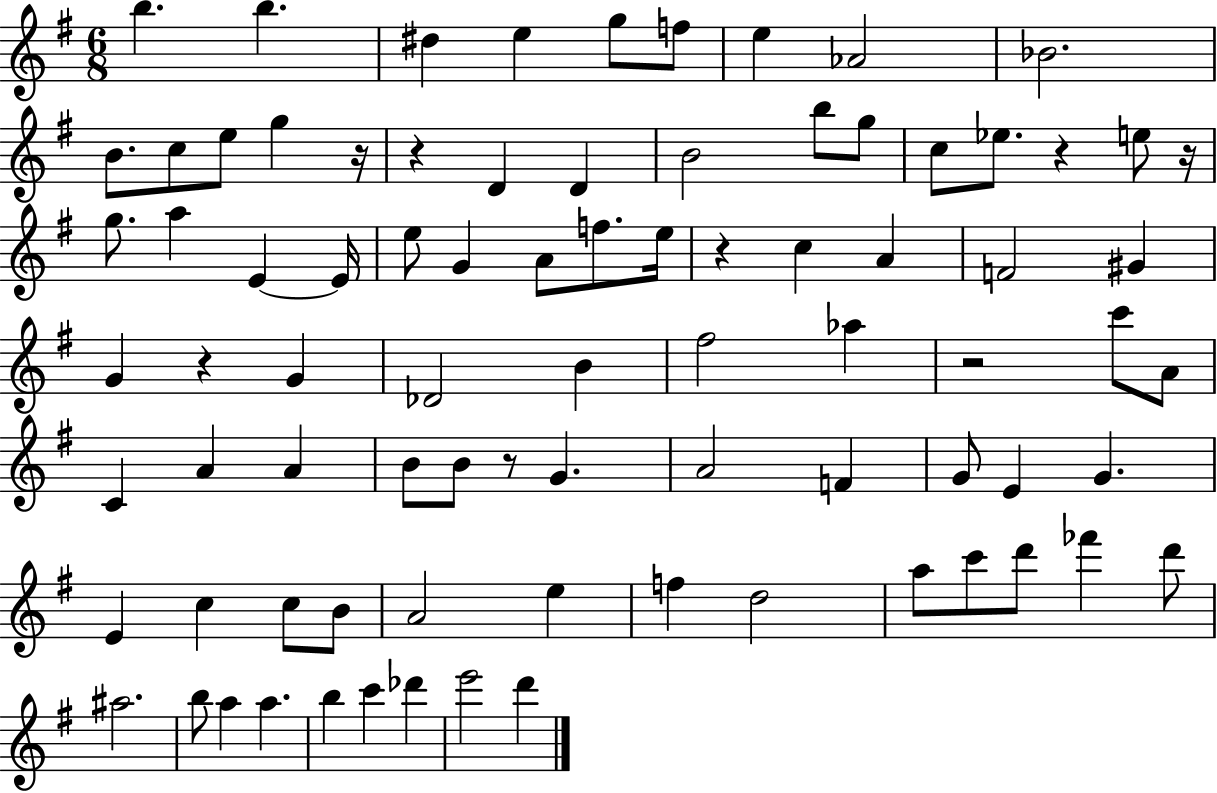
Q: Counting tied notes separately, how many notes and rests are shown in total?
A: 83